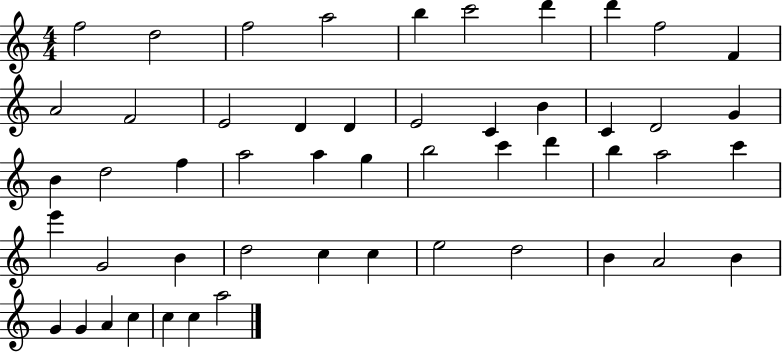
{
  \clef treble
  \numericTimeSignature
  \time 4/4
  \key c \major
  f''2 d''2 | f''2 a''2 | b''4 c'''2 d'''4 | d'''4 f''2 f'4 | \break a'2 f'2 | e'2 d'4 d'4 | e'2 c'4 b'4 | c'4 d'2 g'4 | \break b'4 d''2 f''4 | a''2 a''4 g''4 | b''2 c'''4 d'''4 | b''4 a''2 c'''4 | \break e'''4 g'2 b'4 | d''2 c''4 c''4 | e''2 d''2 | b'4 a'2 b'4 | \break g'4 g'4 a'4 c''4 | c''4 c''4 a''2 | \bar "|."
}